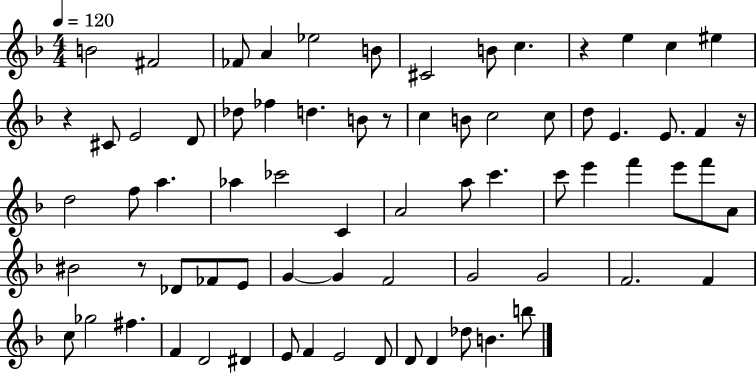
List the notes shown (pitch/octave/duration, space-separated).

B4/h F#4/h Fb4/e A4/q Eb5/h B4/e C#4/h B4/e C5/q. R/q E5/q C5/q E#5/q R/q C#4/e E4/h D4/e Db5/e Fb5/q D5/q. B4/e R/e C5/q B4/e C5/h C5/e D5/e E4/q. E4/e. F4/q R/s D5/h F5/e A5/q. Ab5/q Cb6/h C4/q A4/h A5/e C6/q. C6/e E6/q F6/q E6/e F6/e A4/e B#4/h R/e Db4/e Fb4/e E4/e G4/q G4/q F4/h G4/h G4/h F4/h. F4/q C5/e Gb5/h F#5/q. F4/q D4/h D#4/q E4/e F4/q E4/h D4/e D4/e D4/q Db5/e B4/q. B5/e